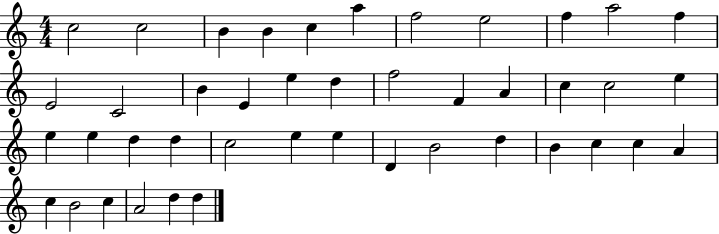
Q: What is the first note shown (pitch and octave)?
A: C5